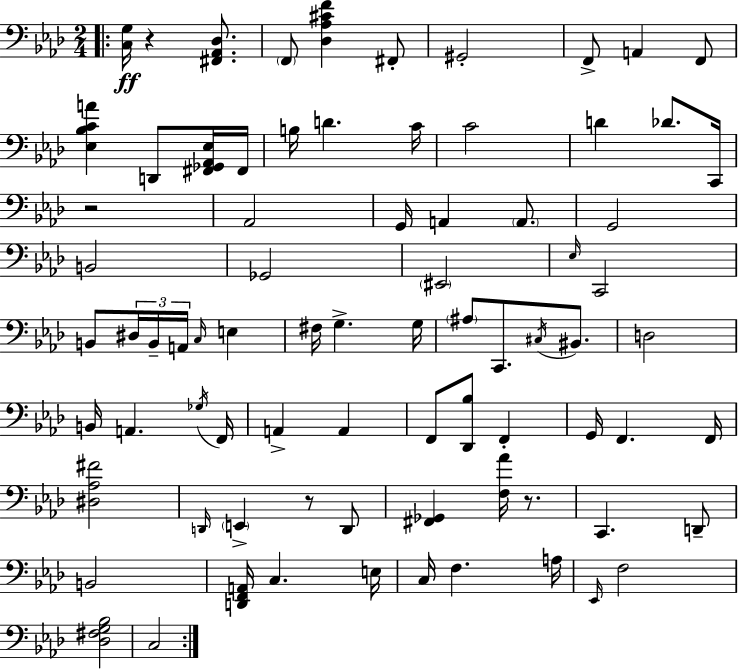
[C3,G3]/s R/q [F#2,Ab2,Db3]/e. F2/e [Db3,Ab3,C#4,F4]/q F#2/e G#2/h F2/e A2/q F2/e [Eb3,Bb3,C4,A4]/q D2/e [F#2,Gb2,Ab2,Eb3]/s F#2/s B3/s D4/q. C4/s C4/h D4/q Db4/e. C2/s R/h Ab2/h G2/s A2/q A2/e. G2/h B2/h Gb2/h E#2/h {Eb3/s} C2/h B2/e 3(D#3/s B2/s A2/s) {C3/s} E3/q F#3/s G3/q. G3/s A#3/e C2/e. {C#3/s} B#2/e. D3/h B2/s A2/q. {Gb3/s} F2/s A2/q A2/q F2/e [Db2,Bb3]/e F2/q G2/s F2/q. F2/s [D#3,Ab3,F#4]/h {D2/s} E2/q R/e D2/e [F#2,Gb2]/q [F3,Ab4]/s R/e. C2/q. D2/e B2/h [D2,F2,A2]/s C3/q. E3/s C3/s F3/q. A3/s {Eb2/s} F3/h [Db3,F#3,G3,Bb3]/h C3/h